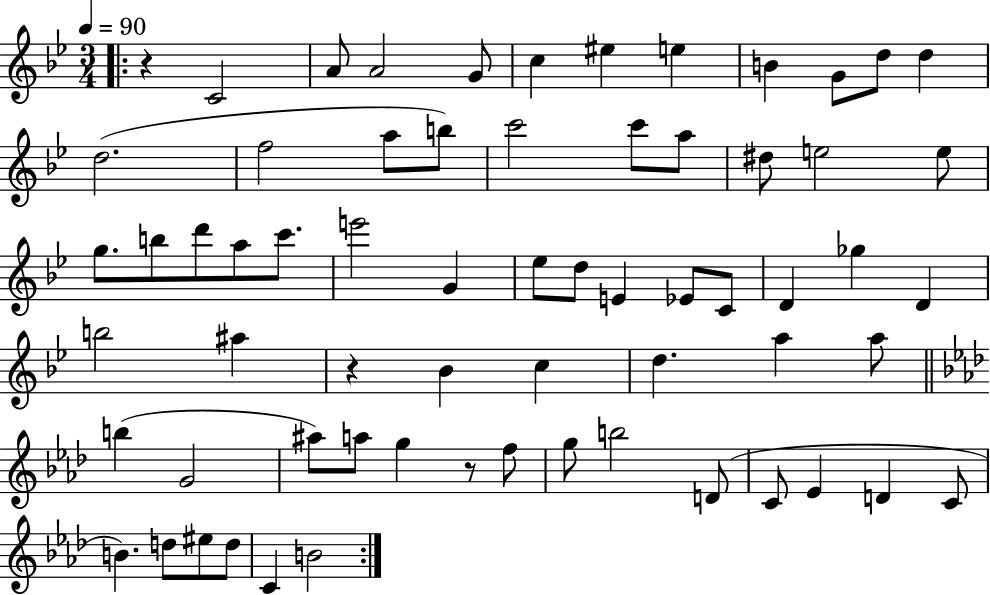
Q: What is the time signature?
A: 3/4